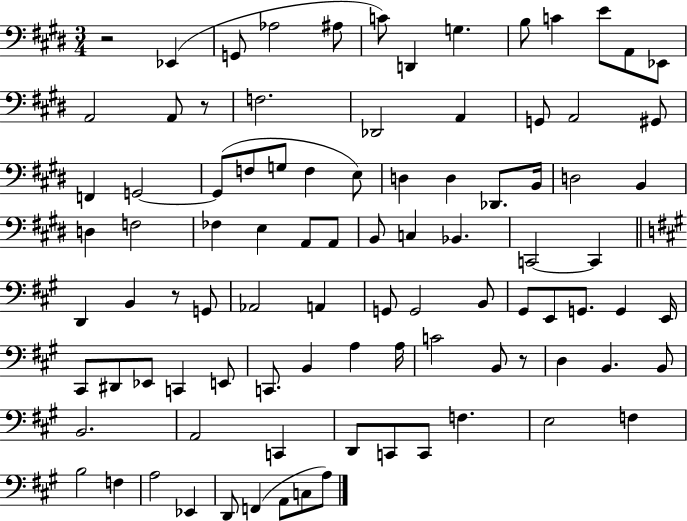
{
  \clef bass
  \numericTimeSignature
  \time 3/4
  \key e \major
  r2 ees,4( | g,8 aes2 ais8 | c'8) d,4 g4. | b8 c'4 e'8 a,8 ees,8 | \break a,2 a,8 r8 | f2. | des,2 a,4 | g,8 a,2 gis,8 | \break f,4 g,2~ | g,8( f8 g8 f4 e8) | d4 d4 des,8. b,16 | d2 b,4 | \break d4 f2 | fes4 e4 a,8 a,8 | b,8 c4 bes,4. | c,2~ c,4 | \break \bar "||" \break \key a \major d,4 b,4 r8 g,8 | aes,2 a,4 | g,8 g,2 b,8 | gis,8 e,8 g,8. g,4 e,16 | \break cis,8 dis,8 ees,8 c,4 e,8 | c,8. b,4 a4 a16 | c'2 b,8 r8 | d4 b,4. b,8 | \break b,2. | a,2 c,4 | d,8 c,8 c,8 f4. | e2 f4 | \break b2 f4 | a2 ees,4 | d,8 f,4( a,8 c8 a8) | \bar "|."
}